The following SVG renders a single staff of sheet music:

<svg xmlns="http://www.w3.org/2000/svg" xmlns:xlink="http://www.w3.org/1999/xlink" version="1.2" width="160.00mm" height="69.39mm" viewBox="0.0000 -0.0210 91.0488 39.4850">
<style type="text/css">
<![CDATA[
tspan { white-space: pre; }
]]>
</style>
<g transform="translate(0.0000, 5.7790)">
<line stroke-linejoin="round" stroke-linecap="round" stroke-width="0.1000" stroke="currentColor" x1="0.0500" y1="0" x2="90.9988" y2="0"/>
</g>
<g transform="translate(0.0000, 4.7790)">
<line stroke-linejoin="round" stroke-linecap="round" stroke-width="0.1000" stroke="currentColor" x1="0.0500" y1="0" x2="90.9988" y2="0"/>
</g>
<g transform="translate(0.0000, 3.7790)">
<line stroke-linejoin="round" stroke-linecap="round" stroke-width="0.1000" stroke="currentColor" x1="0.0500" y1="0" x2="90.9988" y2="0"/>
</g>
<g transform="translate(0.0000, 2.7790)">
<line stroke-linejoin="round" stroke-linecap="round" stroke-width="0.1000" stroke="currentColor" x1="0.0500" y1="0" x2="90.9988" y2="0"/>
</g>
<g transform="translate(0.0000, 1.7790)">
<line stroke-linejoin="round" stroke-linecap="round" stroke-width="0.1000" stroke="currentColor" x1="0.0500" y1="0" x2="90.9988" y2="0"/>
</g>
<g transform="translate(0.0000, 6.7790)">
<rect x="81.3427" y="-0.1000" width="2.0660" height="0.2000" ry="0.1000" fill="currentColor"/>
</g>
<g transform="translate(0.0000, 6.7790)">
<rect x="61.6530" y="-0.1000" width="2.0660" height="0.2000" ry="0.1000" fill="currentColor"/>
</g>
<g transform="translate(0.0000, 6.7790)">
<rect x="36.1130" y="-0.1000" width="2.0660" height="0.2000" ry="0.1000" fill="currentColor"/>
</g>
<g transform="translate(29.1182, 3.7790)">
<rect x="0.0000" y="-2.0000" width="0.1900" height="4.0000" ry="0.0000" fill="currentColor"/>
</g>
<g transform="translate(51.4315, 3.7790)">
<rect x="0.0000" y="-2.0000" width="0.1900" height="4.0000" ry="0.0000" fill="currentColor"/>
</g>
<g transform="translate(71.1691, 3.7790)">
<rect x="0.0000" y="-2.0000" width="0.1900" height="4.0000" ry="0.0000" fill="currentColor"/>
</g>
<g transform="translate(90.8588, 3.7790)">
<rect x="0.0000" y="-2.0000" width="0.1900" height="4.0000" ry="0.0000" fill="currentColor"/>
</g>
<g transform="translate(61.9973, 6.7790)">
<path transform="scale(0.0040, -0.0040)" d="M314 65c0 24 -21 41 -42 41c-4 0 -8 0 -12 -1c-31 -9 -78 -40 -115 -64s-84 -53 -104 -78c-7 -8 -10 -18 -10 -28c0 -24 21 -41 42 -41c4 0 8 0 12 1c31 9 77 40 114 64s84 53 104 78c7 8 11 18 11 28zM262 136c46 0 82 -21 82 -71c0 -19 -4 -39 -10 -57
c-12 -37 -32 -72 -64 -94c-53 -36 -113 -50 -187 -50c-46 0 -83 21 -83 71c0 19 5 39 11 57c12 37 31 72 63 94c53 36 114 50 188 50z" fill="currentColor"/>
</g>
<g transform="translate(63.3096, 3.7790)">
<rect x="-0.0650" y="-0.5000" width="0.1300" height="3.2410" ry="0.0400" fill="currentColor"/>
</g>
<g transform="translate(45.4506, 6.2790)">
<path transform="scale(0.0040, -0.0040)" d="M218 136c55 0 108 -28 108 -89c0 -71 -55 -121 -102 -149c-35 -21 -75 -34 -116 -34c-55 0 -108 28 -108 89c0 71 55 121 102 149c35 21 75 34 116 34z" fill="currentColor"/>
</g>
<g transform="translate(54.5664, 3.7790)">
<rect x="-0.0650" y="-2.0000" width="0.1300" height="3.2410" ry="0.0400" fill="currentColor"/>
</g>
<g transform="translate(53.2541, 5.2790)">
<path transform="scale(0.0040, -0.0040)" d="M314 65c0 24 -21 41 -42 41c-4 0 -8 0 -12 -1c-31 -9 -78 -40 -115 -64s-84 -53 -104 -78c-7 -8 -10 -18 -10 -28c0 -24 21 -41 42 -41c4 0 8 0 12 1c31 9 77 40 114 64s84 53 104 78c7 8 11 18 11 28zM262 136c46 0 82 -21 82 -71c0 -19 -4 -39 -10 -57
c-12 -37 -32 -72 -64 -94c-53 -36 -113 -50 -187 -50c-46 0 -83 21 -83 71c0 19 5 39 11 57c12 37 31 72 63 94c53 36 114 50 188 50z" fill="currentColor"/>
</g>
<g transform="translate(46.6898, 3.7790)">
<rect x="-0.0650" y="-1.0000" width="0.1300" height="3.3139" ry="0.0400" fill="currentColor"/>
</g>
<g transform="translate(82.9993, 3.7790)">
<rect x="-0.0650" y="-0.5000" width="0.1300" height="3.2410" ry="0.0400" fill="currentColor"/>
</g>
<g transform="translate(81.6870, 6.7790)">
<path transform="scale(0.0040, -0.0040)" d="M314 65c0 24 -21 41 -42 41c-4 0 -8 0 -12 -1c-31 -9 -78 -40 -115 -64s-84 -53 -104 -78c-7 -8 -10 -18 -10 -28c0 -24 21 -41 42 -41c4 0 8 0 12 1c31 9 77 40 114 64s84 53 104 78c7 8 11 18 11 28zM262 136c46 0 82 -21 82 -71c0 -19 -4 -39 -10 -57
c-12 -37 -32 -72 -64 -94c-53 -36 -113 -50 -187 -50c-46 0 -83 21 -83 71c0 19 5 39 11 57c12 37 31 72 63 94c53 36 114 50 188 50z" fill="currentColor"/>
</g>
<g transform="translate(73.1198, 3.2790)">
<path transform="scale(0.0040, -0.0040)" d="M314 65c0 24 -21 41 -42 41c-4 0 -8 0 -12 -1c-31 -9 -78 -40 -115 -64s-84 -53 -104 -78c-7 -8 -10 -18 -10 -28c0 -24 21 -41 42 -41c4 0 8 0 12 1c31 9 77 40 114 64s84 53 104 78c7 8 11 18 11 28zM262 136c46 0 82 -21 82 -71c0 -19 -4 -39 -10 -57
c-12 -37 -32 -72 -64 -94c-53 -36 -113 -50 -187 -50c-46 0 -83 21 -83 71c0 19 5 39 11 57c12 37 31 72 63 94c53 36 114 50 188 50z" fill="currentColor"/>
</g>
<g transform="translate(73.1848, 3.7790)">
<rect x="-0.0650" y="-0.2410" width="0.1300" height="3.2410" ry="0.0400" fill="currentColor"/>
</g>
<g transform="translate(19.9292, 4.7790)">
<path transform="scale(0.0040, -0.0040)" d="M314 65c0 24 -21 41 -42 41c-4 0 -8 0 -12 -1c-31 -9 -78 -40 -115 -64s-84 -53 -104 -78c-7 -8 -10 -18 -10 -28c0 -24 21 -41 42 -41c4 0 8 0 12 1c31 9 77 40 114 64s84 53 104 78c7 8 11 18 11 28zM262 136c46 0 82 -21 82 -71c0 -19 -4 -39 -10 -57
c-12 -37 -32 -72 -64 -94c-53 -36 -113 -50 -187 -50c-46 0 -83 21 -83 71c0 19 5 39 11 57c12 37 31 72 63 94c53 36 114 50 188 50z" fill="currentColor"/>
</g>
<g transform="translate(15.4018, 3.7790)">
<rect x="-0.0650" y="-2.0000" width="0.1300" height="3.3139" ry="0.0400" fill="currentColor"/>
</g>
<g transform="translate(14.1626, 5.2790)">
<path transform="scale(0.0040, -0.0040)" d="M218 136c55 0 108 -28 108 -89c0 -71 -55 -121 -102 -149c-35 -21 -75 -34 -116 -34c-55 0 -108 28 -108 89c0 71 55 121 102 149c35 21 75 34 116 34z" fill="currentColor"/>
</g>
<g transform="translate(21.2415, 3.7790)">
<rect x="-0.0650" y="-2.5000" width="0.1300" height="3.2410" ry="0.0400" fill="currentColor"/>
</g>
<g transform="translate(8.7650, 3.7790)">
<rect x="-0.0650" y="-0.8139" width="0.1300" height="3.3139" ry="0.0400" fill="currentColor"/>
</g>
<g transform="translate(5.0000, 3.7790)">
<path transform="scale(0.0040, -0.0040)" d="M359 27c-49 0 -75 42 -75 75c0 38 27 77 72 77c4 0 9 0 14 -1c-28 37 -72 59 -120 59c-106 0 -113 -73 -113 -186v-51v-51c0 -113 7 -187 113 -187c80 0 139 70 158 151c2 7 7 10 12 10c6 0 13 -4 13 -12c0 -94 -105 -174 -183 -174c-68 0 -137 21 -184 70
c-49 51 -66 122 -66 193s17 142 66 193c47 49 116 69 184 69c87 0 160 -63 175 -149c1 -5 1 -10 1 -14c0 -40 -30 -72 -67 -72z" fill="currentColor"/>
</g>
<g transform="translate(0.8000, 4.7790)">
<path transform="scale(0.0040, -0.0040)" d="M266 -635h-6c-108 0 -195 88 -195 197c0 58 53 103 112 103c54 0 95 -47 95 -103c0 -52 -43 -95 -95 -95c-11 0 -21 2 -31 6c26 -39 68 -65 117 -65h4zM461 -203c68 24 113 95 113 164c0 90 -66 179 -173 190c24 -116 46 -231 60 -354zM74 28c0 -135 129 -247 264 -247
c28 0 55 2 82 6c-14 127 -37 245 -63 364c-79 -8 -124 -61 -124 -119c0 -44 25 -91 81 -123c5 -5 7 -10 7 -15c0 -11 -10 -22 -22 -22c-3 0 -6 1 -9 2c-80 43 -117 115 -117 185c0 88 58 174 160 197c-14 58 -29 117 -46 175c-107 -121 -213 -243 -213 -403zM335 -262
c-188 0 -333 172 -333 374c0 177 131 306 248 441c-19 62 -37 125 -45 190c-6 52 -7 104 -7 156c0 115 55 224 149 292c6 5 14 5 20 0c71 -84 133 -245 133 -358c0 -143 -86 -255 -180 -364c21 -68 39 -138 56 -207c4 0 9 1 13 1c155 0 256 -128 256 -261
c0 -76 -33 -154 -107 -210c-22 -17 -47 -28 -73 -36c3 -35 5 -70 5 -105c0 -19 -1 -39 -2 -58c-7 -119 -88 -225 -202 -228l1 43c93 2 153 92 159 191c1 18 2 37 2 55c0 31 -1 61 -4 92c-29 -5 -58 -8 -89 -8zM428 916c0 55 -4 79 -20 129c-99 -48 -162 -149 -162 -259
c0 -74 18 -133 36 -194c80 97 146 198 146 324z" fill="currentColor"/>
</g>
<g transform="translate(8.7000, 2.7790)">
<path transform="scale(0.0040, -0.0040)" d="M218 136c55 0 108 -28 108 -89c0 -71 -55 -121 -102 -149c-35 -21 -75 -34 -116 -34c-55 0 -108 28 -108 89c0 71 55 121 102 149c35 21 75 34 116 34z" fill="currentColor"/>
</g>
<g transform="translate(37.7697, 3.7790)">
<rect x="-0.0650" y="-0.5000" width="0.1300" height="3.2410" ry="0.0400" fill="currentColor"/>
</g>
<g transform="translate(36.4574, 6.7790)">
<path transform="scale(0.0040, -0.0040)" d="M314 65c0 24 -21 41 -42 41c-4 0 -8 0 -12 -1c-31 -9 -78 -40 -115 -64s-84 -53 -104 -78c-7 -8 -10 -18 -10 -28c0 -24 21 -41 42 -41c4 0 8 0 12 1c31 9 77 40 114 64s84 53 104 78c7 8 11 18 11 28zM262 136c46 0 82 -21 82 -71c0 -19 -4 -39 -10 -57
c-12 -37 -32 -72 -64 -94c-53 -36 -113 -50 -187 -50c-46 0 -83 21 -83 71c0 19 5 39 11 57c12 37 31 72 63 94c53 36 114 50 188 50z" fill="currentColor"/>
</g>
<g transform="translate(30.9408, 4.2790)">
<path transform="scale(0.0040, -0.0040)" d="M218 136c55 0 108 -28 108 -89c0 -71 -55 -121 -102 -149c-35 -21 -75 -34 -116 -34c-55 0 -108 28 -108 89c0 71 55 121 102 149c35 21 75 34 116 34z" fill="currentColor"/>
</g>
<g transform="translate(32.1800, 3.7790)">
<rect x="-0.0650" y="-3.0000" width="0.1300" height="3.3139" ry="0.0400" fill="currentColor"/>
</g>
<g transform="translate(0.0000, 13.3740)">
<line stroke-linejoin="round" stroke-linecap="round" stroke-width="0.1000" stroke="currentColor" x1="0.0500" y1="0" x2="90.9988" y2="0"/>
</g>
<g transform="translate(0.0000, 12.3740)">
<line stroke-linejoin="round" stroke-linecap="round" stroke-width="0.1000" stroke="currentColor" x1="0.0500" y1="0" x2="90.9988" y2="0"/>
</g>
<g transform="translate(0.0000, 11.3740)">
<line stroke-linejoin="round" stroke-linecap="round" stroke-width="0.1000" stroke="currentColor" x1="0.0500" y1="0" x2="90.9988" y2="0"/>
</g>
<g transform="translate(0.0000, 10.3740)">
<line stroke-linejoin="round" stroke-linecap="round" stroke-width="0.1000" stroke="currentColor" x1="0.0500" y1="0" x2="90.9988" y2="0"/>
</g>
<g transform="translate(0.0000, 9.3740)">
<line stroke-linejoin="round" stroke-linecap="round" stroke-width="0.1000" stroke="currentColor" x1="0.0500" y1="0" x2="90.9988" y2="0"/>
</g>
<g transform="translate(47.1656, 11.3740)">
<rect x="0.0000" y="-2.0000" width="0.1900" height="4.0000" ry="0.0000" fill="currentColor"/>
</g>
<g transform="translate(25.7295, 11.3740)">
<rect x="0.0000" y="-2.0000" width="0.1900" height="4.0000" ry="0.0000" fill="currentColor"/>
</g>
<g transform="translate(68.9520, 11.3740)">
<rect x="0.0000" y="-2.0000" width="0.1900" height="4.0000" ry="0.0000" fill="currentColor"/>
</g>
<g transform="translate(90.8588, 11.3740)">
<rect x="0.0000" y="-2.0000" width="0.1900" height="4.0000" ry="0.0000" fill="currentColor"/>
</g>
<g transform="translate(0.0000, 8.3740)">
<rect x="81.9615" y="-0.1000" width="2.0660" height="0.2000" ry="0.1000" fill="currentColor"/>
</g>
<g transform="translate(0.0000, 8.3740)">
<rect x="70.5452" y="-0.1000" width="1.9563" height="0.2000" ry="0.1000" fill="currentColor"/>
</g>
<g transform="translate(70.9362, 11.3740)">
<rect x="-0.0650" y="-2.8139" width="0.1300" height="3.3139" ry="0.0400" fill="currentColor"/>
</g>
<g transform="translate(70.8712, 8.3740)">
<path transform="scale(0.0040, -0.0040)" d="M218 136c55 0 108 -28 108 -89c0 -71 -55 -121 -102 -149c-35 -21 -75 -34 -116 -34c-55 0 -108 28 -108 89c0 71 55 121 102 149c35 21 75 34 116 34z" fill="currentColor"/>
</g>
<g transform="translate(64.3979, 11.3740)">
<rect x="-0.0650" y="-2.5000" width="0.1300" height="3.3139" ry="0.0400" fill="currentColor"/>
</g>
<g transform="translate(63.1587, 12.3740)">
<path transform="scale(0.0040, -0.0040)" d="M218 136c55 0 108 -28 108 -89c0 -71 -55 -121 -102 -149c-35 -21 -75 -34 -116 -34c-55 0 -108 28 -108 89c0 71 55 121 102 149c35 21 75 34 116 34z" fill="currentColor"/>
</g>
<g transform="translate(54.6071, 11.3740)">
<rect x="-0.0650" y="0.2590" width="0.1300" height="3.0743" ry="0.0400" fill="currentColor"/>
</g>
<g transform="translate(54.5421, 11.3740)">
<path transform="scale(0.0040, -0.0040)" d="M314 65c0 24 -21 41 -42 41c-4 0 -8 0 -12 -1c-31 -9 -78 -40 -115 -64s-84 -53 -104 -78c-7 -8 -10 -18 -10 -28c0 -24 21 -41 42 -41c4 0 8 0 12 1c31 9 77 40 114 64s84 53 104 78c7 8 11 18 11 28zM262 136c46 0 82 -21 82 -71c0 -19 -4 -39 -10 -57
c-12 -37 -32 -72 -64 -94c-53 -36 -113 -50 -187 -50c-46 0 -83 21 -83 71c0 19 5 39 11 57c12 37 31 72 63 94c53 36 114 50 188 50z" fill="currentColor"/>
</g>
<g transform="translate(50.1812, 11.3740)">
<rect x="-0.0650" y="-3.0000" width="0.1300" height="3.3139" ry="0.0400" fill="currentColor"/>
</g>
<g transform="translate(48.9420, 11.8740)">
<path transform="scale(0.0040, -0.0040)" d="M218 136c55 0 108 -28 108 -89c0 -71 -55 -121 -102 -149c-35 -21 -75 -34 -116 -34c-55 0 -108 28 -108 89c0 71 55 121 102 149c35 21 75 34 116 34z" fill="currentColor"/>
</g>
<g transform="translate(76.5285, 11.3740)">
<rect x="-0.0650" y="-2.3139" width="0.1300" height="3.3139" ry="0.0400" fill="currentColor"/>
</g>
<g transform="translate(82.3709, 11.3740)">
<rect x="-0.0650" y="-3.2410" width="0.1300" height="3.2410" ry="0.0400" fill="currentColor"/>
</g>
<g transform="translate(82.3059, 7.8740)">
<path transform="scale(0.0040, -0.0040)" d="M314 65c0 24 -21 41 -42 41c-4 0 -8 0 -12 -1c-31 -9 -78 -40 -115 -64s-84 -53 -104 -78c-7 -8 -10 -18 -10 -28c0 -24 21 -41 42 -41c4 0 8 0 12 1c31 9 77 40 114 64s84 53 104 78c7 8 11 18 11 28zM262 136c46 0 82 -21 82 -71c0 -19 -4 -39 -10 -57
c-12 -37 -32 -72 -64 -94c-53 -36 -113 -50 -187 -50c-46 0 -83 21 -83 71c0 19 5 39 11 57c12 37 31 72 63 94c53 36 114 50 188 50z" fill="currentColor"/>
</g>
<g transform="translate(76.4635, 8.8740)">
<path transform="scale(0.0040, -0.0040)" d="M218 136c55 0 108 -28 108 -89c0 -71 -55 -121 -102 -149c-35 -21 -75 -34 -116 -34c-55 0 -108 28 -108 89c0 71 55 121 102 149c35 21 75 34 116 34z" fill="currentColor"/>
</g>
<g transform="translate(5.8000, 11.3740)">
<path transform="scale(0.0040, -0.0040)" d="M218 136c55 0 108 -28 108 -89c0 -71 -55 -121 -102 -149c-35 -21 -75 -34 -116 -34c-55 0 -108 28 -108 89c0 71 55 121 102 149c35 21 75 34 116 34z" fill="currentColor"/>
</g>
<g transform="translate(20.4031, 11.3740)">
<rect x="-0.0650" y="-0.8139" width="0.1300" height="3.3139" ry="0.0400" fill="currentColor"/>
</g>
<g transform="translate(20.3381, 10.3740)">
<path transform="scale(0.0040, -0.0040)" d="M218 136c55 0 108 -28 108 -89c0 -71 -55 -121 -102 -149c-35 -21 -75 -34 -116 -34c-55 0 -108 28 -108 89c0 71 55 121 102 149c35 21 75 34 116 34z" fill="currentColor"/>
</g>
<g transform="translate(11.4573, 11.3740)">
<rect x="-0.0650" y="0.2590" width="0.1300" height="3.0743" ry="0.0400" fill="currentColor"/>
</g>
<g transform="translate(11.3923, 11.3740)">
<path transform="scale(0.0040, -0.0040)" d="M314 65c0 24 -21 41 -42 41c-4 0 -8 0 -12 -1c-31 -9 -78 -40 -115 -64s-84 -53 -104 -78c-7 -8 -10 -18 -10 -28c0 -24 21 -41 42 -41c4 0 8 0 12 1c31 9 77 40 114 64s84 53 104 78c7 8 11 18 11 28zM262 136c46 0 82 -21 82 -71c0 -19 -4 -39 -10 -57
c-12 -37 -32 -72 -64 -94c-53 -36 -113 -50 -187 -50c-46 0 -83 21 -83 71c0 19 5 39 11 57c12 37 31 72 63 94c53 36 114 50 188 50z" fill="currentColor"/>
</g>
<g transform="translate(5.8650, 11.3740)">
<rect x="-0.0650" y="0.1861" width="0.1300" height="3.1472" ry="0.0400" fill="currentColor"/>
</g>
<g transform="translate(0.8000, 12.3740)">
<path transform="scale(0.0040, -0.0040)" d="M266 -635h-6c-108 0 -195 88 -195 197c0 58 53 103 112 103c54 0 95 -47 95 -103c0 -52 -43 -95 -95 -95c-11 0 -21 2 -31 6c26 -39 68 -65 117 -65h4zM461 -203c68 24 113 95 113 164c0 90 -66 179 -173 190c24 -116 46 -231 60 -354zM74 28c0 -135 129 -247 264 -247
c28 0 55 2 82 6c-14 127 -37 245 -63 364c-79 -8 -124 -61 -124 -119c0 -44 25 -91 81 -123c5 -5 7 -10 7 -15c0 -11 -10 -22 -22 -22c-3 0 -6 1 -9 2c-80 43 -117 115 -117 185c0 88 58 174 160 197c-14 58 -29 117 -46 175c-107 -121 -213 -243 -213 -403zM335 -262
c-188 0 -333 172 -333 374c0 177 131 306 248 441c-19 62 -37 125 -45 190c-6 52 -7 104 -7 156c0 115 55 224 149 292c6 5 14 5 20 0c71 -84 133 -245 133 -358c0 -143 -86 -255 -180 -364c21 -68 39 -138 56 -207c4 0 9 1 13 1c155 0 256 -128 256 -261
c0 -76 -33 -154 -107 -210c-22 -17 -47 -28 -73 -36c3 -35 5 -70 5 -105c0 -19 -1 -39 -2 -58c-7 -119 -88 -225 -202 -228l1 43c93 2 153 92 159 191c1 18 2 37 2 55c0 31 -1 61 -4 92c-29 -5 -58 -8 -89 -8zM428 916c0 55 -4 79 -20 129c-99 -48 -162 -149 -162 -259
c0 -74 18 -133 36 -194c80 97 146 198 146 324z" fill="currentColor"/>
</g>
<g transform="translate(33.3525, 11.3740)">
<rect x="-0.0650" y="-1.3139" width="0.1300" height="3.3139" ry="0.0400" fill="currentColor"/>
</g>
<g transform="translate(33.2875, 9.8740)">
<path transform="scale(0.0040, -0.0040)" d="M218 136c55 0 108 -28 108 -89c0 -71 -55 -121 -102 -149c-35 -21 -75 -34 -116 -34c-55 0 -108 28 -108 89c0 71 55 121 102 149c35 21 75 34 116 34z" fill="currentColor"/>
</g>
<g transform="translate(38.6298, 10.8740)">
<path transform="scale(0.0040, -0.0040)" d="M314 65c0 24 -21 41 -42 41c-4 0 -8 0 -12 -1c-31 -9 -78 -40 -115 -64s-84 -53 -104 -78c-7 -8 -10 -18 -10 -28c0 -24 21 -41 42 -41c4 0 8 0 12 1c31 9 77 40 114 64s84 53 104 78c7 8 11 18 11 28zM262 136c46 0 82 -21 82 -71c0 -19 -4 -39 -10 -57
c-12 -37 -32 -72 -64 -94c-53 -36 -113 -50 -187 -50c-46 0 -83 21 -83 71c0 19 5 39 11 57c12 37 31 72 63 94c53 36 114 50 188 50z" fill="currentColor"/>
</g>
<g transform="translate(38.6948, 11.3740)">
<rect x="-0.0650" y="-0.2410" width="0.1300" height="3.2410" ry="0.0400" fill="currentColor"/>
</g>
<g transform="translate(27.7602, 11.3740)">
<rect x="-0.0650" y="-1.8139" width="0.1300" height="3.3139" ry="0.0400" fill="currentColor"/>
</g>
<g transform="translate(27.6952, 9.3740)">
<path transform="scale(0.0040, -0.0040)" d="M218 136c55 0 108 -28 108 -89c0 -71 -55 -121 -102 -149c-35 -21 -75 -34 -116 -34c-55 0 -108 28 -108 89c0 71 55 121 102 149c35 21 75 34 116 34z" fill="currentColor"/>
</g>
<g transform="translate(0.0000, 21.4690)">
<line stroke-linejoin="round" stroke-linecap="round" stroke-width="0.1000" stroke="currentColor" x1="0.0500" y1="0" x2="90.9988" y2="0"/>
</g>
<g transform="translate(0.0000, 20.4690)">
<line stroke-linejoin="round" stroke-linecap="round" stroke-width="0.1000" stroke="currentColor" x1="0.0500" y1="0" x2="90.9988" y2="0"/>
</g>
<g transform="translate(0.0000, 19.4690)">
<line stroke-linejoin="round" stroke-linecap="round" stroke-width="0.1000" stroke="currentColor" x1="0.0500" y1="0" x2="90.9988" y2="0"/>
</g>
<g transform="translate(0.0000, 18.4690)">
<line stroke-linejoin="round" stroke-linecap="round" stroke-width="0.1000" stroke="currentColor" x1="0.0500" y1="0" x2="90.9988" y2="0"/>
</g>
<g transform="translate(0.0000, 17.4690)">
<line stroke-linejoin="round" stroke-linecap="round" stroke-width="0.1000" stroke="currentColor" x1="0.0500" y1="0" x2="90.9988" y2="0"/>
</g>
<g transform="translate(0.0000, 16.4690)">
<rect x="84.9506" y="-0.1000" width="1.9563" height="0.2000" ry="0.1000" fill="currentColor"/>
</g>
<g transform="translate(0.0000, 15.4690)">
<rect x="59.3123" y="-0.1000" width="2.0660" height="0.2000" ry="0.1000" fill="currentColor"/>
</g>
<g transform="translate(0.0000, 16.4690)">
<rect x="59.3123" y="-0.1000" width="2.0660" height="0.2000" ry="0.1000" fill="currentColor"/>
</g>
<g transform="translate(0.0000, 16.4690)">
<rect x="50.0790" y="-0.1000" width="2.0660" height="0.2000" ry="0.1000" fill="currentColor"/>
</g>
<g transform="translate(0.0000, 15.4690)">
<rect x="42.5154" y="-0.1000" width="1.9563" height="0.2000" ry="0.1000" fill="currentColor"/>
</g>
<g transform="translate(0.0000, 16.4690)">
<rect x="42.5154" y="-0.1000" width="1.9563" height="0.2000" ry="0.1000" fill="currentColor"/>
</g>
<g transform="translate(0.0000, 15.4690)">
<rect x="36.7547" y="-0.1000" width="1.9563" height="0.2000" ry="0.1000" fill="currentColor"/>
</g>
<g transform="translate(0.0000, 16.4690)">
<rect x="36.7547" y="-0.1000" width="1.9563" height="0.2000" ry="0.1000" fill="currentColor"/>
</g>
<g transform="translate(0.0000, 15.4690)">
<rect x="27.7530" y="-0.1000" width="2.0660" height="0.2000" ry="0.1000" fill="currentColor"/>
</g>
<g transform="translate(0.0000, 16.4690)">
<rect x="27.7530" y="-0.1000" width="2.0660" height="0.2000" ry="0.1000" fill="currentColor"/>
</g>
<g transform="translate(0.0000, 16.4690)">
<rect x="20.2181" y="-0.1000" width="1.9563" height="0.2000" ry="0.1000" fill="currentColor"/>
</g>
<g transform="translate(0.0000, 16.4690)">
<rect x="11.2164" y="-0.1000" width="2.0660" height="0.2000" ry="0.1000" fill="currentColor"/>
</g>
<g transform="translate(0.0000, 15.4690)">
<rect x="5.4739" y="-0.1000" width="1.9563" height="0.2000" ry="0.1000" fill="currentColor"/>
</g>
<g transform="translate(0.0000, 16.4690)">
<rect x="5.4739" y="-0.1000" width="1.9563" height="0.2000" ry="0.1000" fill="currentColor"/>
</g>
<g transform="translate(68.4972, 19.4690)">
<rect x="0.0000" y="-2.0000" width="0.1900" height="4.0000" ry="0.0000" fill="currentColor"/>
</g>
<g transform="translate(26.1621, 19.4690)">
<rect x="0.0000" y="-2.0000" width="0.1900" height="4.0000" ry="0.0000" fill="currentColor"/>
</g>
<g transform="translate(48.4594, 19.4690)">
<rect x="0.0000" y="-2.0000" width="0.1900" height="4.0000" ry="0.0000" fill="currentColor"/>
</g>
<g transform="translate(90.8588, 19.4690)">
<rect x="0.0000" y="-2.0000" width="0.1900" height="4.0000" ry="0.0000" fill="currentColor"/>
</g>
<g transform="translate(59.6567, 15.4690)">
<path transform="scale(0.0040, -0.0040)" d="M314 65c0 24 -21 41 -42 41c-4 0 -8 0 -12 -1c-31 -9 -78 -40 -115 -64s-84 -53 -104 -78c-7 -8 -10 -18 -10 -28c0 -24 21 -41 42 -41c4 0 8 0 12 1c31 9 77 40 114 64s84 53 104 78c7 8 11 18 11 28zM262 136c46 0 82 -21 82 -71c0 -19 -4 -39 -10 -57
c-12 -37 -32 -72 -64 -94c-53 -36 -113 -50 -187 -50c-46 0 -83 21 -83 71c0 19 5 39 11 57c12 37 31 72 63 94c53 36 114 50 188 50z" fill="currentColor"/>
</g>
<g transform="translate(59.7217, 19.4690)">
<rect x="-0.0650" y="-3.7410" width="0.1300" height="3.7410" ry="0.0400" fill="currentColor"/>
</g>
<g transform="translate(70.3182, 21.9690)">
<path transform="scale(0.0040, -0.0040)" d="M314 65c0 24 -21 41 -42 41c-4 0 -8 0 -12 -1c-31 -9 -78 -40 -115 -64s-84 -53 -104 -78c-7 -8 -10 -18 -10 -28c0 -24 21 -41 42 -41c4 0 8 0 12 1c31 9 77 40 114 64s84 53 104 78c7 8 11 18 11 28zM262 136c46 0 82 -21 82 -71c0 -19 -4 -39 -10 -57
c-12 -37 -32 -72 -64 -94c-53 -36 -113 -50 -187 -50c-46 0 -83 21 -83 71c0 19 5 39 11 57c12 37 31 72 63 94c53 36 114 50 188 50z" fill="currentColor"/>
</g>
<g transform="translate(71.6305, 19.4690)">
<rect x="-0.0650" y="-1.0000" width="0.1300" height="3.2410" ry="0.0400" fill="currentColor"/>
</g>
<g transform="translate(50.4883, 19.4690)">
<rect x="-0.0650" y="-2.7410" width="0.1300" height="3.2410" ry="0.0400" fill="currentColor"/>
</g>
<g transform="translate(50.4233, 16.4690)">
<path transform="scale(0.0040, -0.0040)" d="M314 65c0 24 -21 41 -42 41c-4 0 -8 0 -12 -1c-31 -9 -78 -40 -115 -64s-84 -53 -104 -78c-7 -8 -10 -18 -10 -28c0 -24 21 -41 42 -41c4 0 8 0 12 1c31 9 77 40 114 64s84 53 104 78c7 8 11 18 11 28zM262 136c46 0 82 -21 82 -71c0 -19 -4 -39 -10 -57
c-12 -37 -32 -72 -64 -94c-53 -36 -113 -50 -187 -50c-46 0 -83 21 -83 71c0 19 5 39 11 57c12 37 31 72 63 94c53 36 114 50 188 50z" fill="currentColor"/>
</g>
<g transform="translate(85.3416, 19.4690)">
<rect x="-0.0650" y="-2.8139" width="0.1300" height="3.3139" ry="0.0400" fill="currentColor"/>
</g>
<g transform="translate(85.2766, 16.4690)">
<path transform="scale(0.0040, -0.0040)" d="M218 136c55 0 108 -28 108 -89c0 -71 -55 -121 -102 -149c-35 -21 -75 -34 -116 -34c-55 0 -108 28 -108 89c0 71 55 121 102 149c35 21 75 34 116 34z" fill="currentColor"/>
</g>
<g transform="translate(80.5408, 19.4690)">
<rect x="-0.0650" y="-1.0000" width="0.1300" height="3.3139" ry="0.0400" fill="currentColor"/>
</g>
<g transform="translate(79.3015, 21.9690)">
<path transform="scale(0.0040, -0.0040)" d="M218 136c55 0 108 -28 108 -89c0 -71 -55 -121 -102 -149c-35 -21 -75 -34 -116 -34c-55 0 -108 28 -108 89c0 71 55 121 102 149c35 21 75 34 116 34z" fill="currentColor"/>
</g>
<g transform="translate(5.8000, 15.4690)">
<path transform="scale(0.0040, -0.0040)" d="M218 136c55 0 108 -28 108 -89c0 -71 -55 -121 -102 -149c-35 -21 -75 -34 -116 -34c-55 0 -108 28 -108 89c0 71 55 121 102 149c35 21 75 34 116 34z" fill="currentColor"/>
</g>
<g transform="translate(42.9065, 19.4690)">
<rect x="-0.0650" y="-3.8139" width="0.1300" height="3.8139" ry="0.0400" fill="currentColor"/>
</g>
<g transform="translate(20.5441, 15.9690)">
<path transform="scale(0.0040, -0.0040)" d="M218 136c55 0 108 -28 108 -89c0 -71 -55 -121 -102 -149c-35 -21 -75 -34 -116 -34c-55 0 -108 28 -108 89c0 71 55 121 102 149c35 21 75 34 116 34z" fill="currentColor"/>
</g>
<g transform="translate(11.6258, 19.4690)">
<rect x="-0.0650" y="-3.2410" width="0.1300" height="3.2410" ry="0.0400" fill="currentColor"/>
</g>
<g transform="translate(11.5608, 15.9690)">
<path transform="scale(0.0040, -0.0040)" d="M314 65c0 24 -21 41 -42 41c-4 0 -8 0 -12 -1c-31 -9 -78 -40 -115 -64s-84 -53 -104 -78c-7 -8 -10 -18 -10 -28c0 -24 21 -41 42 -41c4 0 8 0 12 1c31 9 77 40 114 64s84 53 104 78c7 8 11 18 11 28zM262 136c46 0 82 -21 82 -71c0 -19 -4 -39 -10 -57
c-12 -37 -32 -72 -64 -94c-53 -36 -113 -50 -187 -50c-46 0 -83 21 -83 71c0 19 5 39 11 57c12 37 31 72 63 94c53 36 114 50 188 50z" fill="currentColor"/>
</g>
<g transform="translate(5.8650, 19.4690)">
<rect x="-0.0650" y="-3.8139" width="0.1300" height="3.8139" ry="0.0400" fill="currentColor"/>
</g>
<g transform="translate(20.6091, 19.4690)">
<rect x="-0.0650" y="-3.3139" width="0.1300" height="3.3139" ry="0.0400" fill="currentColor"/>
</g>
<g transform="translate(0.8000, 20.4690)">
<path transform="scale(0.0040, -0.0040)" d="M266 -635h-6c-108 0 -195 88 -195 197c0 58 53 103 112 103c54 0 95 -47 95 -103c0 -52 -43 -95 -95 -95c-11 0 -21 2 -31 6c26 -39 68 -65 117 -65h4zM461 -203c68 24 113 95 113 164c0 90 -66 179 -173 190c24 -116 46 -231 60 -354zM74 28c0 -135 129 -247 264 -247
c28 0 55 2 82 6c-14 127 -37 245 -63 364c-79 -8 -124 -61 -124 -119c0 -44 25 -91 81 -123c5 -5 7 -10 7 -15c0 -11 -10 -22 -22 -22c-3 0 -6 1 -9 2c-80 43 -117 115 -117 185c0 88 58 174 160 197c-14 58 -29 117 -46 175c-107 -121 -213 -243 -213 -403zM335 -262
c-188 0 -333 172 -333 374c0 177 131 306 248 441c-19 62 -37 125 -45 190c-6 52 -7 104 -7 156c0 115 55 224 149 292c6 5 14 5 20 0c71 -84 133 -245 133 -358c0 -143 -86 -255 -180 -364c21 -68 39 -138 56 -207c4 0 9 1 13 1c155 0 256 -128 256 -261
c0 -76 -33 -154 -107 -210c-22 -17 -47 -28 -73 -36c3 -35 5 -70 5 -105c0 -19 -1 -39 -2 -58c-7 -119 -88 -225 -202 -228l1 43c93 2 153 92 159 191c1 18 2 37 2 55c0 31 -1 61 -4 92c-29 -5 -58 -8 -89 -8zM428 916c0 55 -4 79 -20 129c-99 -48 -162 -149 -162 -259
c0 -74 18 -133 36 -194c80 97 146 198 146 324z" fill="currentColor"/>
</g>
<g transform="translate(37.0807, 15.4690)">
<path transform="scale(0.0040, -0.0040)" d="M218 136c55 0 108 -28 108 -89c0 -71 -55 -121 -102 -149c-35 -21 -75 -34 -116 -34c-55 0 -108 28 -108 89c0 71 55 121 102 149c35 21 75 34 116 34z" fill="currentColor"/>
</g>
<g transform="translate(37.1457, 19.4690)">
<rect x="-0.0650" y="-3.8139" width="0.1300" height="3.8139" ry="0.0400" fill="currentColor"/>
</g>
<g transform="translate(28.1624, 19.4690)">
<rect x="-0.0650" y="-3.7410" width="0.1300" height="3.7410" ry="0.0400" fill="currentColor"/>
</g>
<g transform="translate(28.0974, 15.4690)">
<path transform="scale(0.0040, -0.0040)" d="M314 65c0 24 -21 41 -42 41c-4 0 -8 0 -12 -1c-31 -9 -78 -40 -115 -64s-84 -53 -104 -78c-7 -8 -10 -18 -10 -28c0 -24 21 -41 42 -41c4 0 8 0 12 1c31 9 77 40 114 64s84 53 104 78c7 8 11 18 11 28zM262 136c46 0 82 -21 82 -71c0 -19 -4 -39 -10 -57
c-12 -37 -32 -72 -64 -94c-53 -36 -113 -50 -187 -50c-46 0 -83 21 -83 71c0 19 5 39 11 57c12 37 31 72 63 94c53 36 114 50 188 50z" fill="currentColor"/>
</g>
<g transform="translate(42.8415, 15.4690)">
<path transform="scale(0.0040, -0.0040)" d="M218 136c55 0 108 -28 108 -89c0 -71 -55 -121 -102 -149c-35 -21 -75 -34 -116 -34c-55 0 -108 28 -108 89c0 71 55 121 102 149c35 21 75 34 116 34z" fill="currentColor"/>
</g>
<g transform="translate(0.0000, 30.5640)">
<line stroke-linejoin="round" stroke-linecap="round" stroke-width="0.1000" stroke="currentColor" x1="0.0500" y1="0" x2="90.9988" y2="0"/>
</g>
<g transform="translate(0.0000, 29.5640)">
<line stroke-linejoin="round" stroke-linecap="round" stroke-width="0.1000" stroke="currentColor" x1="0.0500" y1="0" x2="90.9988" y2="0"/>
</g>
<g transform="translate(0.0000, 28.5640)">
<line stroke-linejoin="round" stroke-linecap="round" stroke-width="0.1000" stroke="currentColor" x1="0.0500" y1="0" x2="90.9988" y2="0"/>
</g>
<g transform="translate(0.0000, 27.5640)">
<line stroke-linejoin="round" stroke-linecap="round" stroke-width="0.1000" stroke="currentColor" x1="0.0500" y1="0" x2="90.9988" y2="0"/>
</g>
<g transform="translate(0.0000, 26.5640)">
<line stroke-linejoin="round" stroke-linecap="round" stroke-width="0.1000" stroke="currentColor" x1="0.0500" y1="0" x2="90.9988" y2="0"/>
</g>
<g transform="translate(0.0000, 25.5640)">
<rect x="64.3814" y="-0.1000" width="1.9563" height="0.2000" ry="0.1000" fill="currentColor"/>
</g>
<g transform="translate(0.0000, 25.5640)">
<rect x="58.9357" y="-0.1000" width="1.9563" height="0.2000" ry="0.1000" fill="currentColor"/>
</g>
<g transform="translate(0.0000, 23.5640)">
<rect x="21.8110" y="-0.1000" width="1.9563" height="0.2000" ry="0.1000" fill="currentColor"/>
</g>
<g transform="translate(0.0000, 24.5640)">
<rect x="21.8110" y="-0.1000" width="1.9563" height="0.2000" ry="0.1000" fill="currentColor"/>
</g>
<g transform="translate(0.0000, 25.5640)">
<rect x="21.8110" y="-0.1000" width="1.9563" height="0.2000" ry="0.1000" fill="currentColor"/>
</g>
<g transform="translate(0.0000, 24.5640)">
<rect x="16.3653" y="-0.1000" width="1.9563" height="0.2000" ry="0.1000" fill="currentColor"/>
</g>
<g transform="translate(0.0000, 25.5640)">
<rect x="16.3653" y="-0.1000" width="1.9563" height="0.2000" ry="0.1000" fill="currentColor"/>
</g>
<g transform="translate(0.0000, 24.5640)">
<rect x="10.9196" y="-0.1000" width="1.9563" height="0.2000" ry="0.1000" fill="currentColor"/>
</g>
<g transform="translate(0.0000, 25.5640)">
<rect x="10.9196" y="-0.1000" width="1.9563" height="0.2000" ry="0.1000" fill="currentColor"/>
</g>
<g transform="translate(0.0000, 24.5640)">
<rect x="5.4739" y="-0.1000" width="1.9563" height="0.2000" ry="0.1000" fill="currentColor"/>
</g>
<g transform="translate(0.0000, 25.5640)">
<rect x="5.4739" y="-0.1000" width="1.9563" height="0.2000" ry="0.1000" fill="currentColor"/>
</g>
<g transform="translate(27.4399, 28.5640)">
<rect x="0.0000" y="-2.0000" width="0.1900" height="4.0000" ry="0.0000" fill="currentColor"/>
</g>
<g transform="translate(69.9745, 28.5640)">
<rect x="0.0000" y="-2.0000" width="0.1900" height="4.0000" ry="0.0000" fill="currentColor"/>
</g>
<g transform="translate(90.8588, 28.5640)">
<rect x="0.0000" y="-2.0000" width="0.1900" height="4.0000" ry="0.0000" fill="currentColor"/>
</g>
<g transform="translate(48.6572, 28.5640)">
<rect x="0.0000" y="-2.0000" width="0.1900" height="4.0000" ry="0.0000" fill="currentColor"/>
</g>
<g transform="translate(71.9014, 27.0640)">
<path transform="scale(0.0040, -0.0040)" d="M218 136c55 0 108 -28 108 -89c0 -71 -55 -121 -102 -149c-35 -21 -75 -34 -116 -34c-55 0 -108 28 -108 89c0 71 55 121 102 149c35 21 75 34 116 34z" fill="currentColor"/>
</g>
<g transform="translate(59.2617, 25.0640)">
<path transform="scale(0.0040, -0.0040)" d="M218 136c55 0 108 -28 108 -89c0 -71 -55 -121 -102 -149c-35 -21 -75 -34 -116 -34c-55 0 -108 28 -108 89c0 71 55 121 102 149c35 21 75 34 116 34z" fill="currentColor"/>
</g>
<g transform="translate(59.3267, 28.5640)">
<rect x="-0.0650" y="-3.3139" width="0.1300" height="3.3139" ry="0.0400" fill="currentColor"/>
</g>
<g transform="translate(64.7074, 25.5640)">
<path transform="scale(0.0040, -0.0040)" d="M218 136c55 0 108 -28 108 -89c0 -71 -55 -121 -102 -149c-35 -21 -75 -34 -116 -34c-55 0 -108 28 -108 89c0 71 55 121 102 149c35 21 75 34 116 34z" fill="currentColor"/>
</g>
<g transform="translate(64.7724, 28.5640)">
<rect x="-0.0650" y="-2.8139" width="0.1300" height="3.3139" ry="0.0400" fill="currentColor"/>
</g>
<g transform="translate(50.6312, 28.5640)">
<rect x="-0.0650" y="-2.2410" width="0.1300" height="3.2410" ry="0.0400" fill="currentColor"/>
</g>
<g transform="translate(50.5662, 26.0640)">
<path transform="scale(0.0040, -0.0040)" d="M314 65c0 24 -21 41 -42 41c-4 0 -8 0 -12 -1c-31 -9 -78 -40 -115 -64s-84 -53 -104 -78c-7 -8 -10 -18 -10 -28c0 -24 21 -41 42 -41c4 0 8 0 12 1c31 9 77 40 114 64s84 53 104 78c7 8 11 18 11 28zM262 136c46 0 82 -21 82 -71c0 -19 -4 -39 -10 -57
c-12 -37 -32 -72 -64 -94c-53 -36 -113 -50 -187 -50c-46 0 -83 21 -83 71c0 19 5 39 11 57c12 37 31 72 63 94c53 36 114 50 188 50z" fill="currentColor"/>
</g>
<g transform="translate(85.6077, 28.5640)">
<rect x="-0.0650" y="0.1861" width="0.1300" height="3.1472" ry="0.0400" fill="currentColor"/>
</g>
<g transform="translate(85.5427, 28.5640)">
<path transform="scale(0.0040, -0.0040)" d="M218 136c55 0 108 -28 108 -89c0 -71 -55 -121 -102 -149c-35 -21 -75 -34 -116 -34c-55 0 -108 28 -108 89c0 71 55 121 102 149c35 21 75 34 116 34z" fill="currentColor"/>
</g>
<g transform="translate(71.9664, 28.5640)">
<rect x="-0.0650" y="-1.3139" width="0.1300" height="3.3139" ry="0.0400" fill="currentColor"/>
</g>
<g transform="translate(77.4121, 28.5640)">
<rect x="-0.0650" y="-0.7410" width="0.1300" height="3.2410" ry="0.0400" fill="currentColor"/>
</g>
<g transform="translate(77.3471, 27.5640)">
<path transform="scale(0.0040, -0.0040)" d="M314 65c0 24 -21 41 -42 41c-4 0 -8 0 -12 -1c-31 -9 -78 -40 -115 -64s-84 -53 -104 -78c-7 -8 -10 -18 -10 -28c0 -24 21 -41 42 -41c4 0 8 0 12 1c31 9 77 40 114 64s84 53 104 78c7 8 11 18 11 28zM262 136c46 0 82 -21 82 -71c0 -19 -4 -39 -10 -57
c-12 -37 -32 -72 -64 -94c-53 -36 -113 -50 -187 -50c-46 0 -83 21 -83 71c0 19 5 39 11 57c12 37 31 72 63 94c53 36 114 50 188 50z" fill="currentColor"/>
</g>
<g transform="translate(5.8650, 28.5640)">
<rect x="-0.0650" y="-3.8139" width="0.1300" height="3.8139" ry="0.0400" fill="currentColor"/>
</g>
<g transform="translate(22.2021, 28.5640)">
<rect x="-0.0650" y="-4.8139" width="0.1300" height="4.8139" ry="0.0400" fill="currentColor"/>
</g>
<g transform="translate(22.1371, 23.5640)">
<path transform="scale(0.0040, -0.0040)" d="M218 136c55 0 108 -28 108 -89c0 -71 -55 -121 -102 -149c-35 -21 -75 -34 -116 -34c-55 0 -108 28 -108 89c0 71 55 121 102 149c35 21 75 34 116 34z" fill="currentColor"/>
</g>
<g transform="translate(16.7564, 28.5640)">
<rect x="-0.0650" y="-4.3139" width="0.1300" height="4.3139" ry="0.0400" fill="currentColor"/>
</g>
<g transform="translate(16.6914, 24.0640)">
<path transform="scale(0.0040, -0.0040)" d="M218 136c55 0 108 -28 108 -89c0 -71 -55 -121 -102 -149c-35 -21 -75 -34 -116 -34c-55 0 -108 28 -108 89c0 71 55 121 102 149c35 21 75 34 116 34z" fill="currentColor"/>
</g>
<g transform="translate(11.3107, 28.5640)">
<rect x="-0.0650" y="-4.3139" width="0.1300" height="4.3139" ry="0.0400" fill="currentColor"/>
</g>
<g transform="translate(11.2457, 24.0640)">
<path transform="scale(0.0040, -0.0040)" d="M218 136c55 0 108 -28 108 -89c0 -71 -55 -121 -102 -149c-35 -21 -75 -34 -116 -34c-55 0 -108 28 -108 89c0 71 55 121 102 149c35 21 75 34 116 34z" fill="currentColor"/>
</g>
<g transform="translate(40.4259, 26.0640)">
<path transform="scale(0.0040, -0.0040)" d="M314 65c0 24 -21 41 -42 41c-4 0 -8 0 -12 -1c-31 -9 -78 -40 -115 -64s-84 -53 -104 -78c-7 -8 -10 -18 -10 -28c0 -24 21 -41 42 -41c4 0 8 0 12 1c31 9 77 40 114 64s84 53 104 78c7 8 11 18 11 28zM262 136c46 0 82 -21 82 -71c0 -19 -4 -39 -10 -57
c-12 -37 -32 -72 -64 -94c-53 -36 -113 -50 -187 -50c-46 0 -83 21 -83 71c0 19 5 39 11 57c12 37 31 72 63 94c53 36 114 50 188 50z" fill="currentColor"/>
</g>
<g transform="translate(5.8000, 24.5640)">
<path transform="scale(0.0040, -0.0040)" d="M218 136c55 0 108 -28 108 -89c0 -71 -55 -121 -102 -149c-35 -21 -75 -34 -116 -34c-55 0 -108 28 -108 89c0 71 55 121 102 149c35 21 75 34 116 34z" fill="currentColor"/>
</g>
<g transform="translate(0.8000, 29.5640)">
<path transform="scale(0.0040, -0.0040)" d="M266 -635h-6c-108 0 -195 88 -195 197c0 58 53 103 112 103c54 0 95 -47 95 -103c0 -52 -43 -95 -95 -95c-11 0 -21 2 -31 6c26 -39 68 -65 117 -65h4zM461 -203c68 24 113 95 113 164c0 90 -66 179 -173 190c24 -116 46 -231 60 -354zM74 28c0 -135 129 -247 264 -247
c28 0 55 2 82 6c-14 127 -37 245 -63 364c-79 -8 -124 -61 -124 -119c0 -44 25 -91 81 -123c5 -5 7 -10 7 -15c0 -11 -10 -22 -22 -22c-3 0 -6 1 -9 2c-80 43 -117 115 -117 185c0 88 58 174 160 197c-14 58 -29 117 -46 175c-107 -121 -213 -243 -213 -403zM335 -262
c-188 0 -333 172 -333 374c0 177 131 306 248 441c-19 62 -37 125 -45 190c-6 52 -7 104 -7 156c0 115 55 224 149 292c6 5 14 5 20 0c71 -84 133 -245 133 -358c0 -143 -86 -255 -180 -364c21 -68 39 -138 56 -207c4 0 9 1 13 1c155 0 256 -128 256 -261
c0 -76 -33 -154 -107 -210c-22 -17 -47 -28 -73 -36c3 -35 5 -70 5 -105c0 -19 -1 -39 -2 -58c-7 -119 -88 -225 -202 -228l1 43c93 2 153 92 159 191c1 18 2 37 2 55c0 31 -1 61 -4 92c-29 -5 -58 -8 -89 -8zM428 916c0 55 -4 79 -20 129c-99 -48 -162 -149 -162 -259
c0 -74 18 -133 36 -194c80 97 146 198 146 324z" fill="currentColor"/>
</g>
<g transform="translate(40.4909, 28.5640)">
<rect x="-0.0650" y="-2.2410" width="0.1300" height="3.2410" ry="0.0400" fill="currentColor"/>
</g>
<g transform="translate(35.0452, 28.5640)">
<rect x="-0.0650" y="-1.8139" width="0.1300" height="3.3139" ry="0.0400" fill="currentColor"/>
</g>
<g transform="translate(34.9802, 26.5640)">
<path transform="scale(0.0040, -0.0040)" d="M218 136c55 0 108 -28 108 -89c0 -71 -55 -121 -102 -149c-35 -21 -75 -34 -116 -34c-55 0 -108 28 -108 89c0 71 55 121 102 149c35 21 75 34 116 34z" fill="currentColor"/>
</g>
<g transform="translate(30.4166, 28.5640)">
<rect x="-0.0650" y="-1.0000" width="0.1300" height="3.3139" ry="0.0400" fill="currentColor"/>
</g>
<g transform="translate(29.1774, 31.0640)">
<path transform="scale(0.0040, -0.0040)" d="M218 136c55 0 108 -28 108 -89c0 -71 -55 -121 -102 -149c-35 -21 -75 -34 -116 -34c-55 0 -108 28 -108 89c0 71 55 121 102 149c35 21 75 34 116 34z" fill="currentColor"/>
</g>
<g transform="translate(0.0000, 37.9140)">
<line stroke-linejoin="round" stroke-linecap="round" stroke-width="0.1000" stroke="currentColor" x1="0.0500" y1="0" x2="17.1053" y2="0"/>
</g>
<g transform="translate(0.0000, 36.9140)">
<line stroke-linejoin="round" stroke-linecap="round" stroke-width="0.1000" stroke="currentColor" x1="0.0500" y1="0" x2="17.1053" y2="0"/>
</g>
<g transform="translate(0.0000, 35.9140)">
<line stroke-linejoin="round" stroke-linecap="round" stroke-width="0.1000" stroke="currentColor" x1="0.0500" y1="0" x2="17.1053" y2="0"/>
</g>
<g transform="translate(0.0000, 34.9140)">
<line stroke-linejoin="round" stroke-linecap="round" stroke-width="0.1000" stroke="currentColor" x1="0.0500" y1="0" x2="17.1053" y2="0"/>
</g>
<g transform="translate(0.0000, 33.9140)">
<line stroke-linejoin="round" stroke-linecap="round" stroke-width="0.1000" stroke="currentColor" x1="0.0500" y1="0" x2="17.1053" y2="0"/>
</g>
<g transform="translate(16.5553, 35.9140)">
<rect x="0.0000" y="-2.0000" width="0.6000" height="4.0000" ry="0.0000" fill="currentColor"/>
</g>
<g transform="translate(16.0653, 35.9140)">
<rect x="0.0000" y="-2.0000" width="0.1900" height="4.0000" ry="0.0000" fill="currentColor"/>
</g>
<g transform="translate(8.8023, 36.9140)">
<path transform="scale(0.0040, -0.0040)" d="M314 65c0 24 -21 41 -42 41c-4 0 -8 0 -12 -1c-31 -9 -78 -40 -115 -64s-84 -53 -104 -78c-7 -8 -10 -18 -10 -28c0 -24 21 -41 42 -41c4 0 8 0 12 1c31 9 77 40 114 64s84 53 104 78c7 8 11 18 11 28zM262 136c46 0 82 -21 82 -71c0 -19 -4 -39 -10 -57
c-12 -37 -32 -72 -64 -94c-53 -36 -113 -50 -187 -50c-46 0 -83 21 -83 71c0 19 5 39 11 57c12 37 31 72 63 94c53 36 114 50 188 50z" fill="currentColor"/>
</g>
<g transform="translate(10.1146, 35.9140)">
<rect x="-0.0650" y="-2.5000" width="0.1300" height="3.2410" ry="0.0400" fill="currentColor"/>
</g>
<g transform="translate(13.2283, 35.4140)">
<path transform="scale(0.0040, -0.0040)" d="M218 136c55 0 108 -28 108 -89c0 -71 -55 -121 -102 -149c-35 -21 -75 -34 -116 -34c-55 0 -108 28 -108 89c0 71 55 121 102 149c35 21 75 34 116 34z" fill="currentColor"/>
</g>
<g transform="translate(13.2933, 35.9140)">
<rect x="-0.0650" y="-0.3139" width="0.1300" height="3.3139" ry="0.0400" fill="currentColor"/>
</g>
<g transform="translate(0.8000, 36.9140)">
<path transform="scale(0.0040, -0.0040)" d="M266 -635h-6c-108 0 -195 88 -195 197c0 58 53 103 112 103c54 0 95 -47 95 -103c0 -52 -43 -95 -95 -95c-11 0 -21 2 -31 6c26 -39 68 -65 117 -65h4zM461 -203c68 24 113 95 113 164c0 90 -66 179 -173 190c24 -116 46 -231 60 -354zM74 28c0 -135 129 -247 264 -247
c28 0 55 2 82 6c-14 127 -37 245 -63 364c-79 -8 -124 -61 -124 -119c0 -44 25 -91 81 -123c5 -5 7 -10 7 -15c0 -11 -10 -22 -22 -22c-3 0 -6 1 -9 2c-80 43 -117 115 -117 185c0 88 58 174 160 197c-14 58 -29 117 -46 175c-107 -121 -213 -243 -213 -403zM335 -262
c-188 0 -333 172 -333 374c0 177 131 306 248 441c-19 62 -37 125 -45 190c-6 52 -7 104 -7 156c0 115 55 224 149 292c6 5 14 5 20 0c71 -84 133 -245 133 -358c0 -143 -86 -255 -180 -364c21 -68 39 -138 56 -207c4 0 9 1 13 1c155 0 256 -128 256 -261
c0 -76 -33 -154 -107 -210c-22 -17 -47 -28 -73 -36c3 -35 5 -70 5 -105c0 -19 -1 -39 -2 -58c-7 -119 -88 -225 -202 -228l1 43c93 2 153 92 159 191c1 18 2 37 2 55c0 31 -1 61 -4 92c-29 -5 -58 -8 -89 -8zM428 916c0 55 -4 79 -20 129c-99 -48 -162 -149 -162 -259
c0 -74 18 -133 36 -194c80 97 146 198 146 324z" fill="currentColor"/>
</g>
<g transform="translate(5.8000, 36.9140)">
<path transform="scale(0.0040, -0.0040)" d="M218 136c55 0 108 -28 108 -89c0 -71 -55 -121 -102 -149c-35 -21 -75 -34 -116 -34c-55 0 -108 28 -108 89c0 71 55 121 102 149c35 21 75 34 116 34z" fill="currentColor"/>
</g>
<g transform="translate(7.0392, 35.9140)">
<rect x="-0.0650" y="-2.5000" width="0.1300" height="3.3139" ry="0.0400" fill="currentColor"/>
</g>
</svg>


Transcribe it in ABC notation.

X:1
T:
M:C
L:1/8
K:C
d2 F2 G4 | A2 C4 D2 | F4 C4 | c4 C4 |
B2 B4 d2 | f2 e2 c4 | A2 B4 G2 | a2 g2 b4 |
c'2 b4 b2 | c'4 c'2 c'2 | a4 c'4 | D4 D2 a2 |
c'2 d'2 d'2 e'2 | D2 f2 g4 | g4 b2 a2 | e2 d4 B2 |
G2 G4 c2 |]